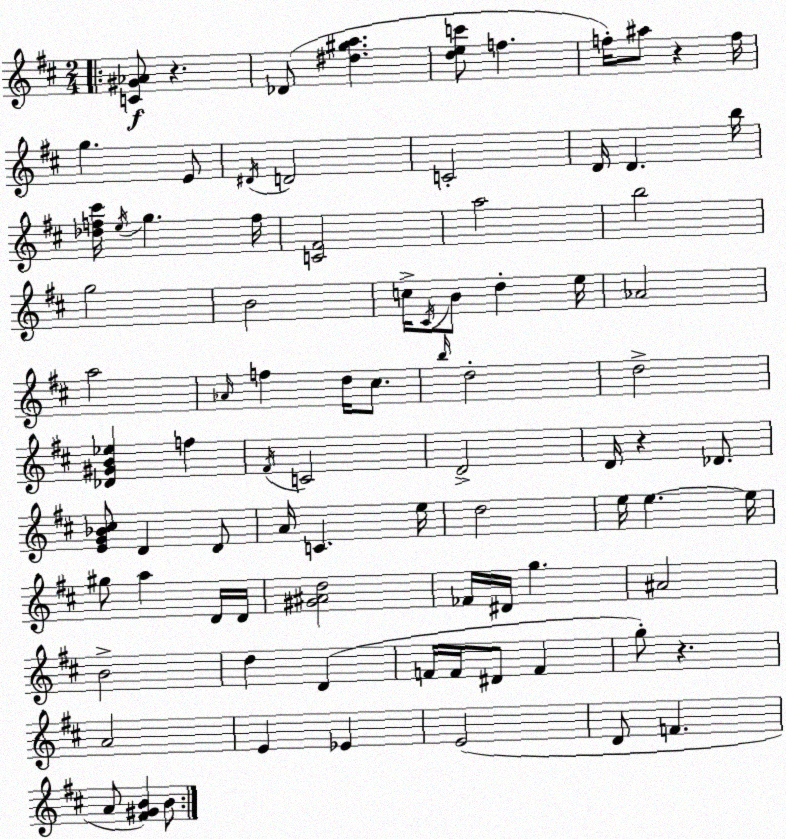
X:1
T:
M:2/4
L:1/8
K:D
|: !f![=C^G_A] z3 | (_D [^d^ga]3 | [de=c'] =f3 | .=f/2) ^a z2 =f/2 |
g3 E | {/^D/2} =D4 | .=C4 | D/2 D3 b/2 |
[_d=fc']/2 {/e/2} g3 =f/2 | [=CF]4 | a4 | b4 |
g4 | B4 | !accent!=c/2 {/^C/2} B .d2 e/2 | _A4 |
a4 | {_A/2} =f2 d/2 c3/2 | {b/2} .d4 | !accent!d4 |
[_D^GB_e]2 =f2 | {/F/2} =C4 | !accent!D4 | D/2 z2 _D3/2 |
[EG_Bc] D2 D | A/2 =C3 e/2 | d4 | e/2 e3- e/2 |
^g a2 D/2 D/2 | [^G^Ad]4 | _F/2 ^D/2 g3 | ^A4 |
!accent!B4 | d2 (D2 | =F/2 =F/2 ^D =F2 | .g) z3 |
A4 | E2 _E2 | (E4 | D =F3 |
A [F^GB]2) B :|